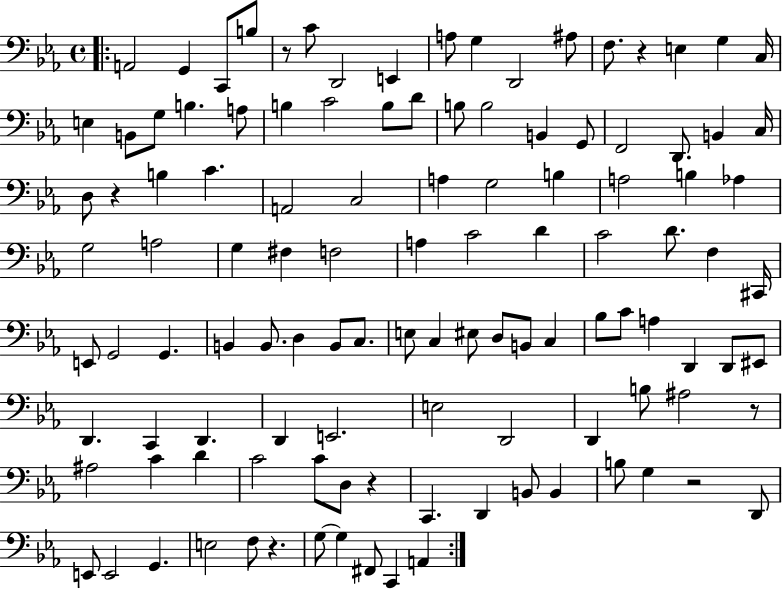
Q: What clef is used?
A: bass